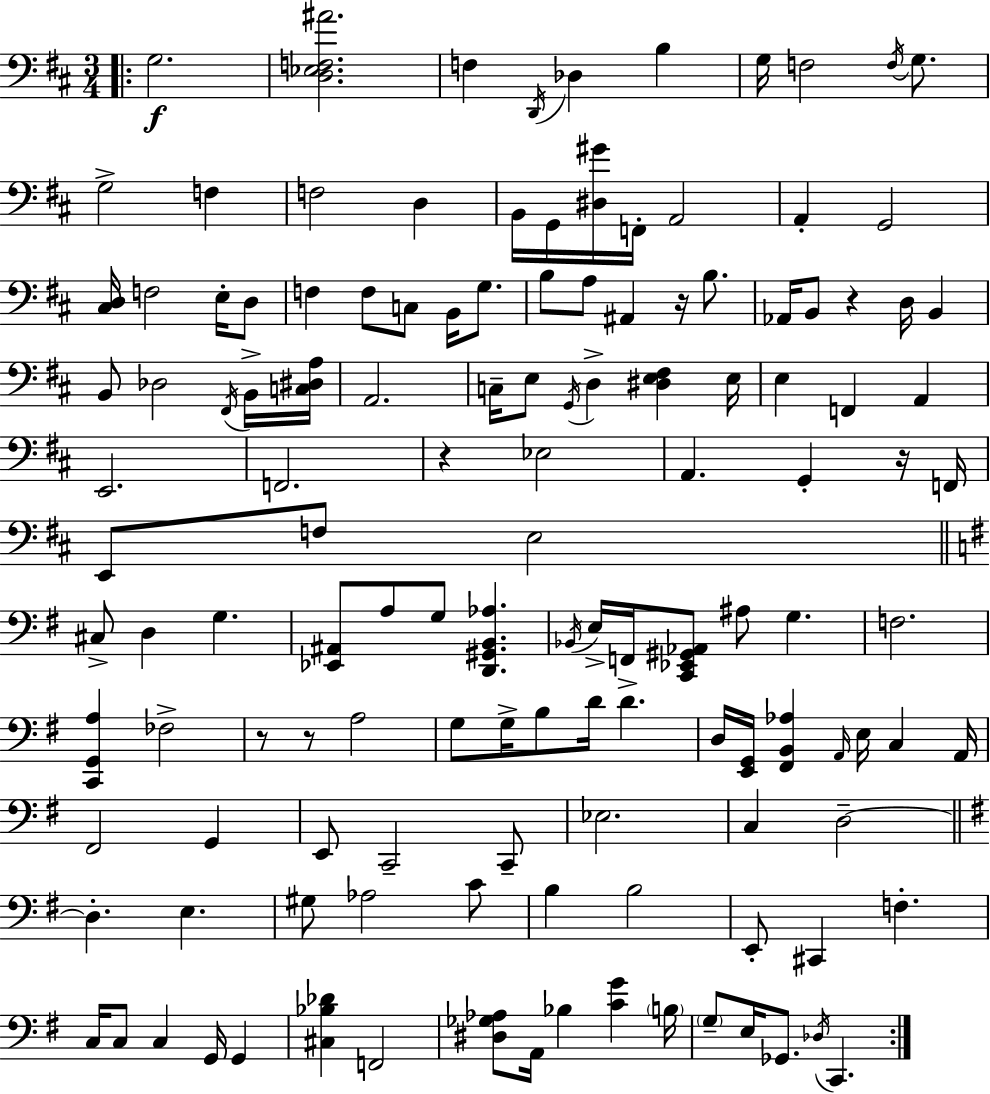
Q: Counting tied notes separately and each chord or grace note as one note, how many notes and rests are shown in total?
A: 132